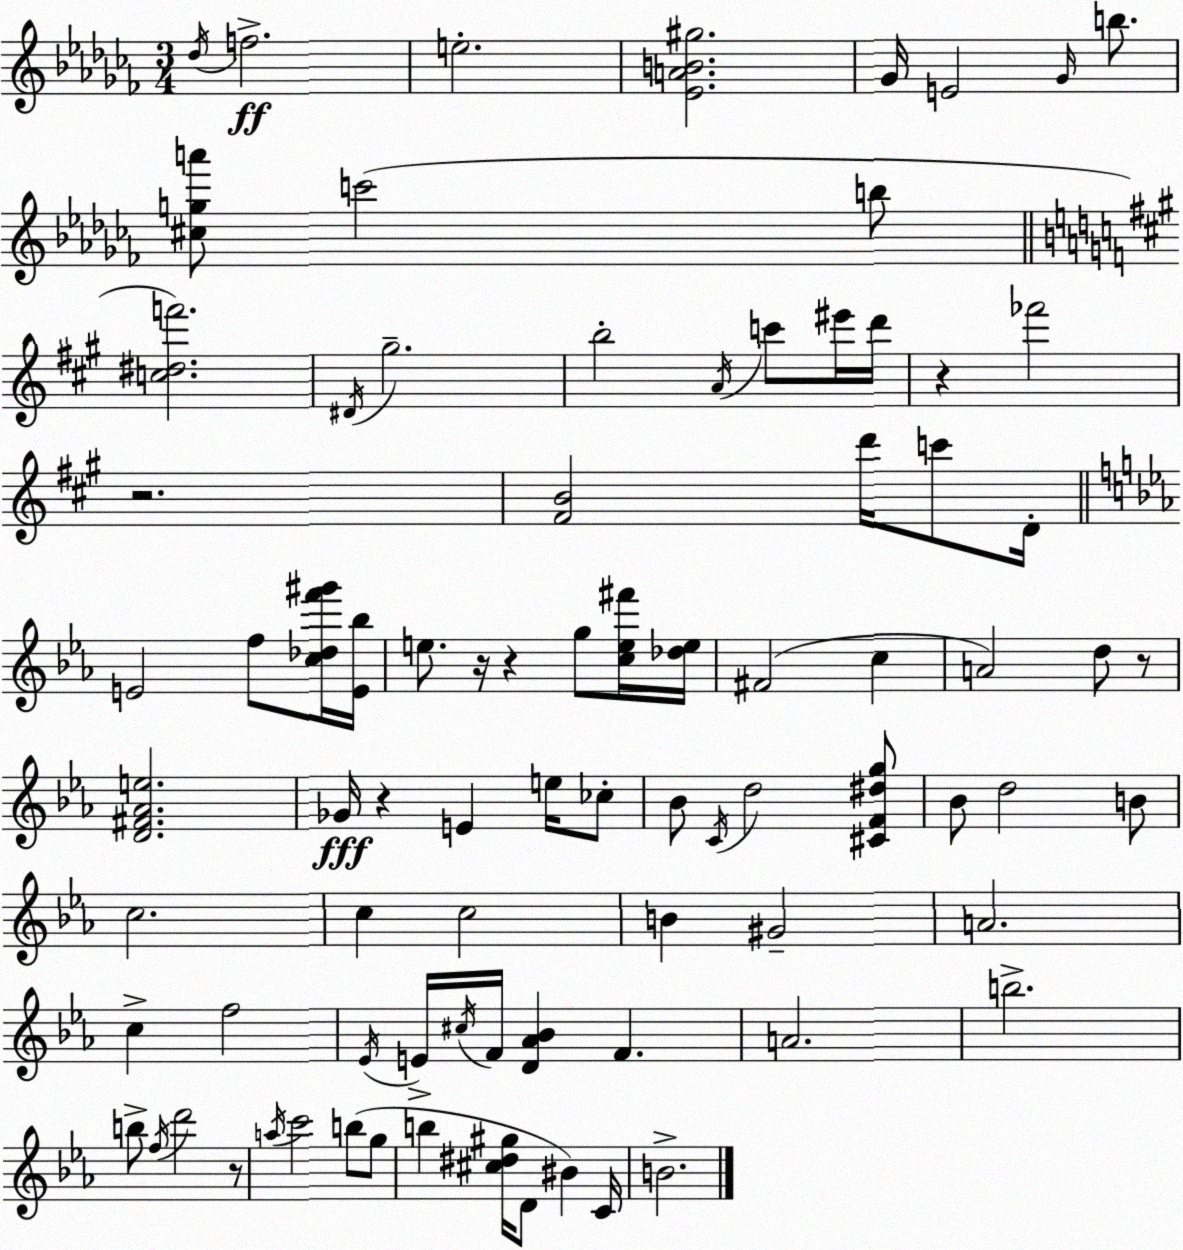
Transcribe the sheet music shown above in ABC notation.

X:1
T:
M:3/4
L:1/8
K:Abm
{/d/2} !ff!!accent!=f6 | .=e6 | [E=A=B^g]6 | G/2 =E4 {G/2} =b3/2 |
[^c=g=a'] (=c'4 =b ||
K:A
[=c^d=f']6) | {/^D/2} !tenuto!g6 | .b4 {/A/2} =c' ^e'/2 d'/2 | z2 _f'4 |
z6 | [FB]4 d'/2 =c' .D/2 ||
K:Cm
=E4 f [c_df'^g']/2 [=Eb]/2 | =e3/2 z/2 z2 g [c=e^f']/2 [_d=e]/2 | (^F4 c2 | =A4) d z |
[D^FA=e]6 | !fff!_G/2 z2 =E2 =e/2 ._c | B {/C/2} d4 [^CF^dg] | B d4 =B |
c6 | c2 c4 | =B2 !tenuto!^G4 | =A6 |
!accent!c2 f4 | {/E/2} !accent!=E/2 {/^c/2} F/2 [DAB]2 F3 | =A6 | !accent!=b6 |
!accent!=b {/f/2} d'4 z | {/=a/2} c'4 (=b g | =b2 [^c^d^g]/2 =D ^B2) =C/2 | !accent!=B6 |]